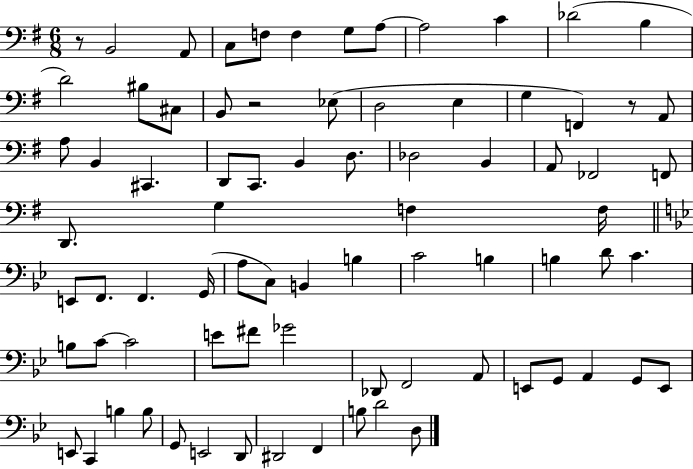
{
  \clef bass
  \numericTimeSignature
  \time 6/8
  \key g \major
  r8 b,2 a,8 | c8 f8 f4 g8 a8~ | a2 c'4 | des'2( b4 | \break d'2) bis8 cis8 | b,8 r2 ees8( | d2 e4 | g4 f,4) r8 a,8 | \break a8 b,4 cis,4. | d,8 c,8. b,4 d8. | des2 b,4 | a,8 fes,2 f,8 | \break d,8. g4 f4 f16 | \bar "||" \break \key bes \major e,8 f,8. f,4. g,16( | a8 c8) b,4 b4 | c'2 b4 | b4 d'8 c'4. | \break b8 c'8~ c'2 | e'8 fis'8 ges'2 | des,8 f,2 a,8 | e,8 g,8 a,4 g,8 e,8 | \break e,8 c,4 b4 b8 | g,8 e,2 d,8 | dis,2 f,4 | b8 d'2 d8 | \break \bar "|."
}